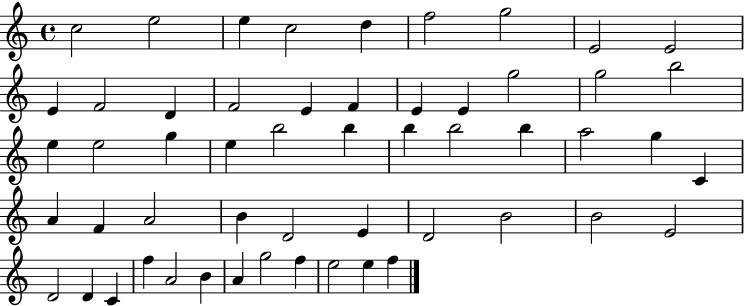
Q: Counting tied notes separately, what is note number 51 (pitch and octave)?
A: F5